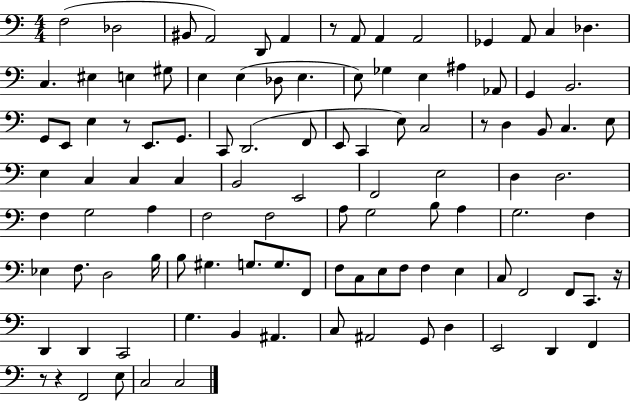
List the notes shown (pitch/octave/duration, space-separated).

F3/h Db3/h B#2/e A2/h D2/e A2/q R/e A2/e A2/q A2/h Gb2/q A2/e C3/q Db3/q. C3/q. E#3/q E3/q G#3/e E3/q E3/q Db3/e E3/q. E3/e Gb3/q E3/q A#3/q Ab2/e G2/q B2/h. G2/e E2/e E3/q R/e E2/e. G2/e. C2/e D2/h. F2/e E2/e C2/q E3/e C3/h R/e D3/q B2/e C3/q. E3/e E3/q C3/q C3/q C3/q B2/h E2/h F2/h E3/h D3/q D3/h. F3/q G3/h A3/q F3/h F3/h A3/e G3/h B3/e A3/q G3/h. F3/q Eb3/q F3/e. D3/h B3/s B3/e G#3/q. G3/e. G3/e. F2/e F3/e C3/e E3/e F3/e F3/q E3/q C3/e F2/h F2/e C2/e. R/s D2/q D2/q C2/h G3/q. B2/q A#2/q. C3/e A#2/h G2/e D3/q E2/h D2/q F2/q R/e R/q F2/h E3/e C3/h C3/h